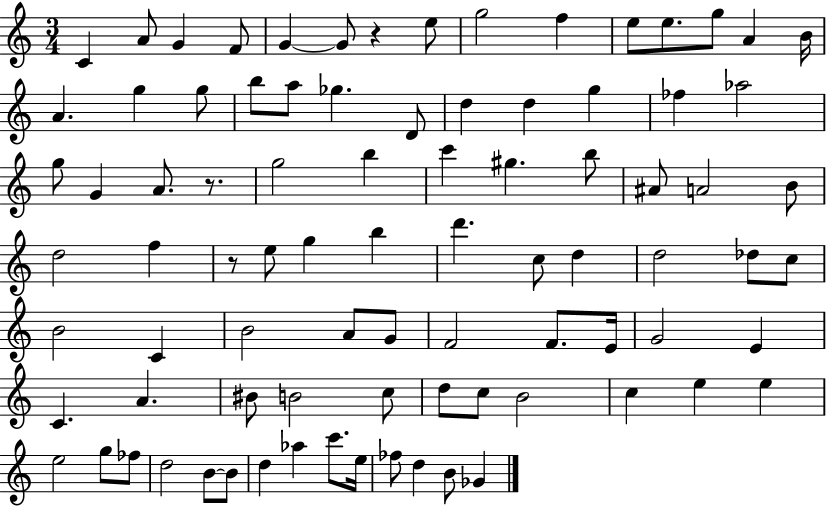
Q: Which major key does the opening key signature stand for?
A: C major